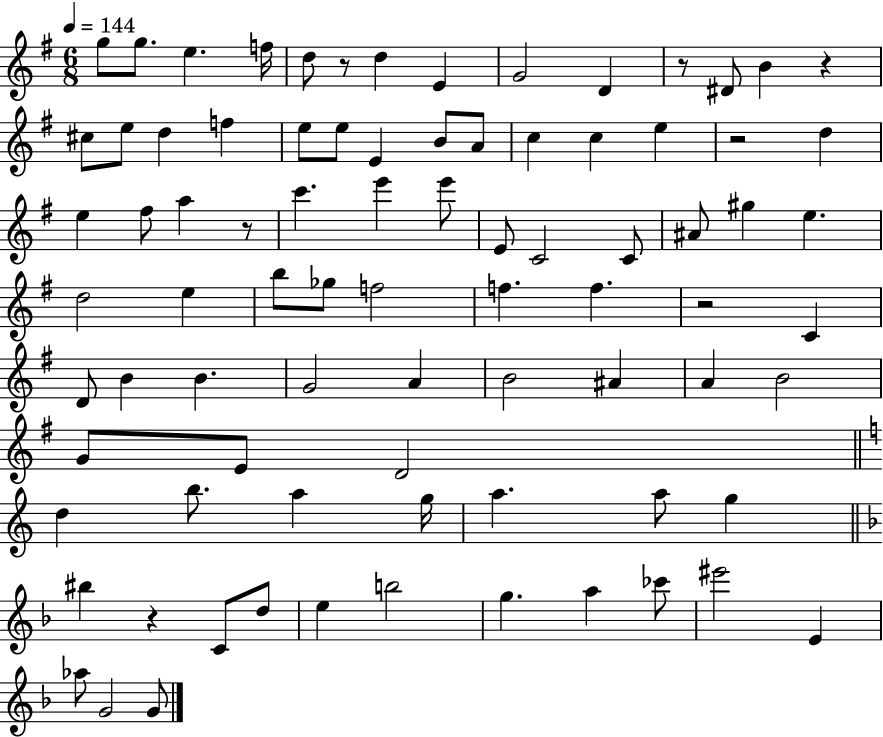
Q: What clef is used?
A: treble